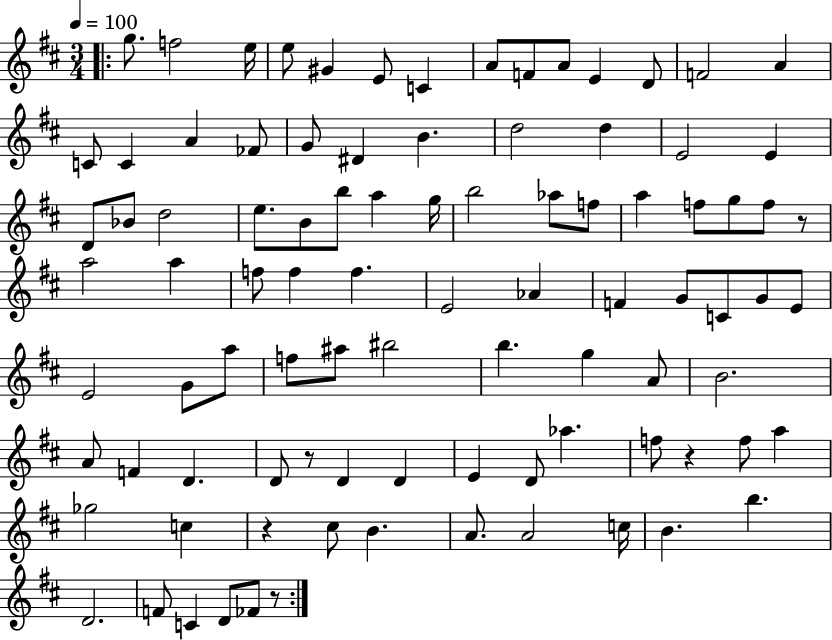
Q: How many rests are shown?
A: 5